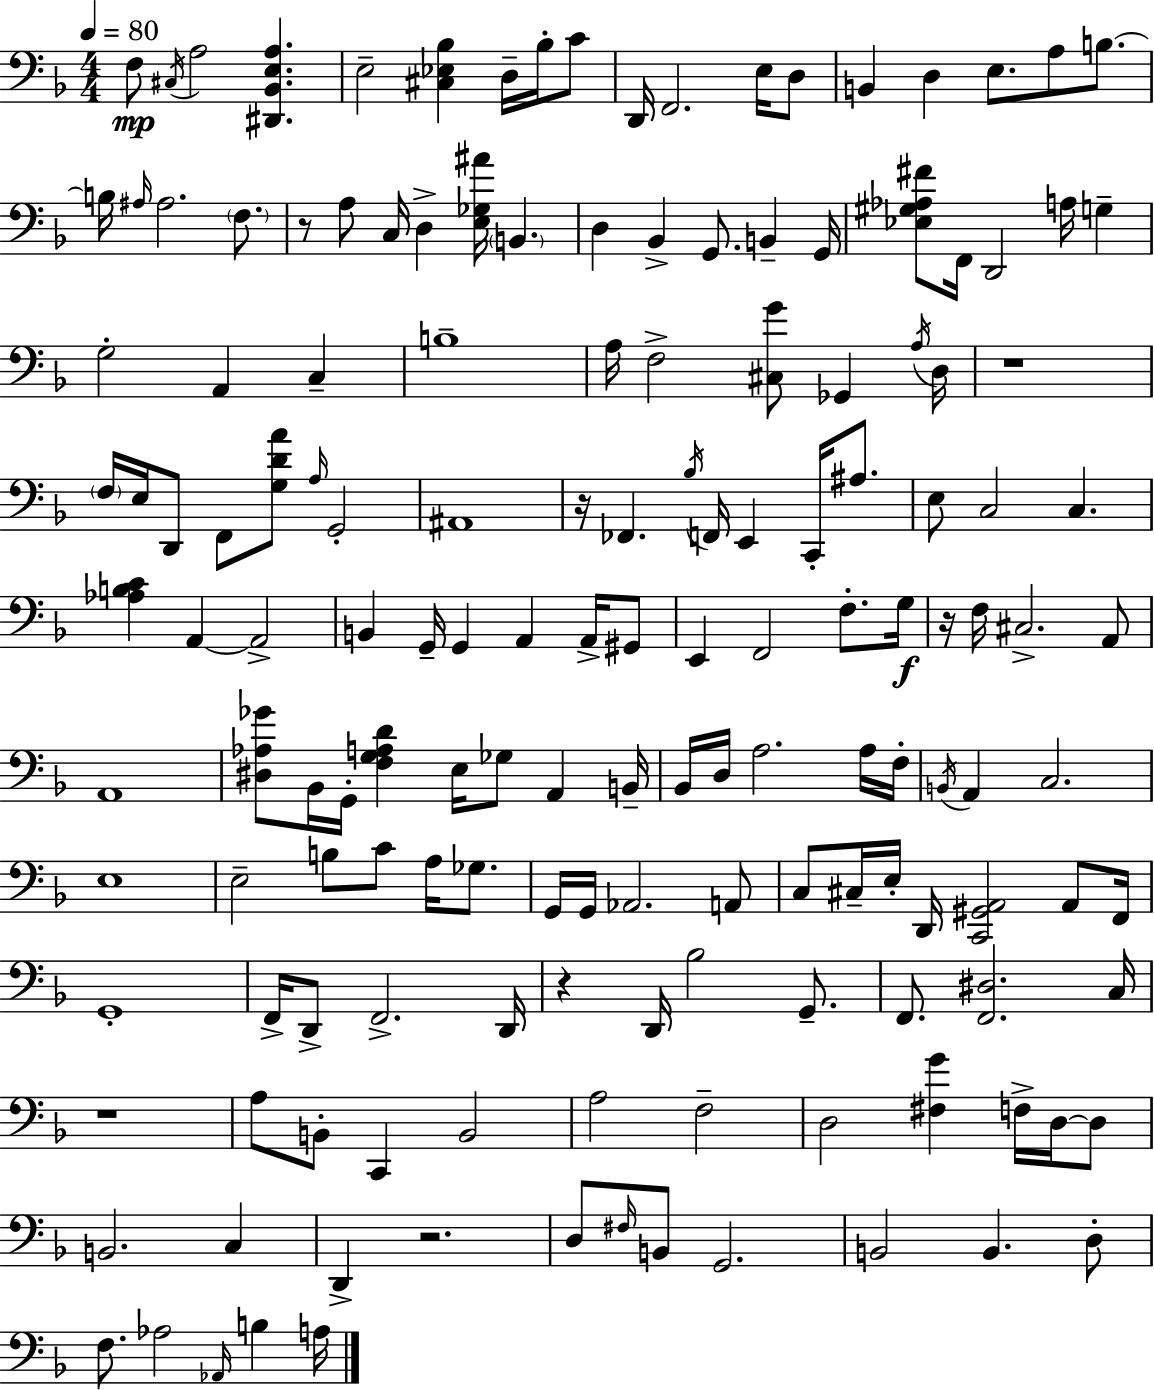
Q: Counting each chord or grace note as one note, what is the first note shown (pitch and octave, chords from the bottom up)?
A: F3